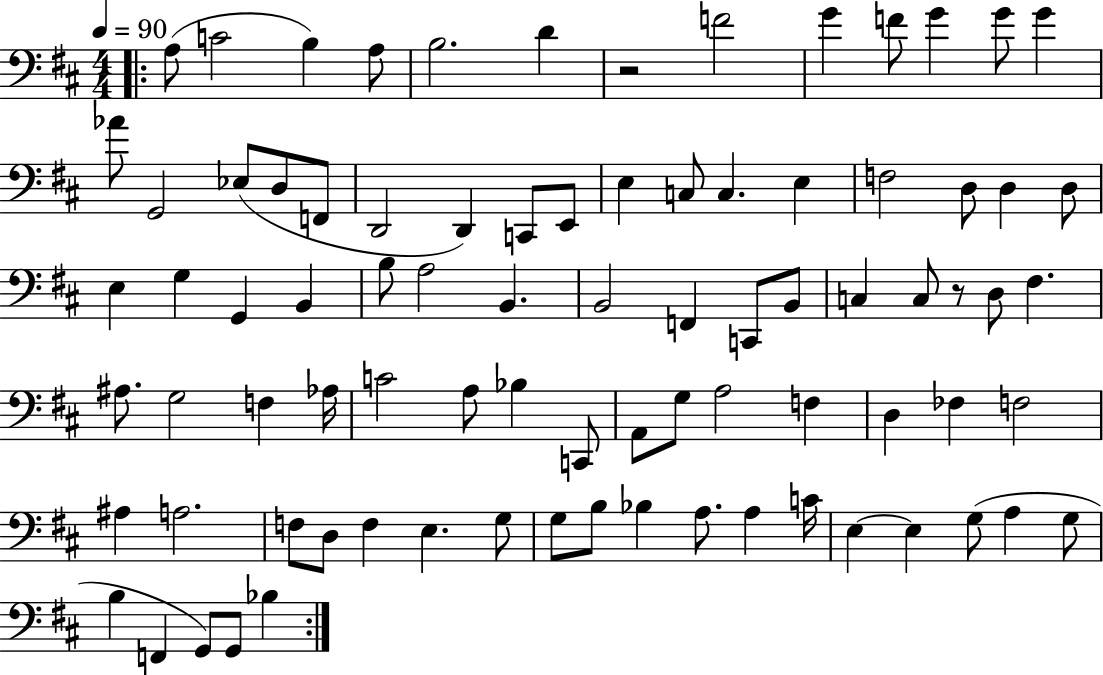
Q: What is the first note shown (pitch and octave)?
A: A3